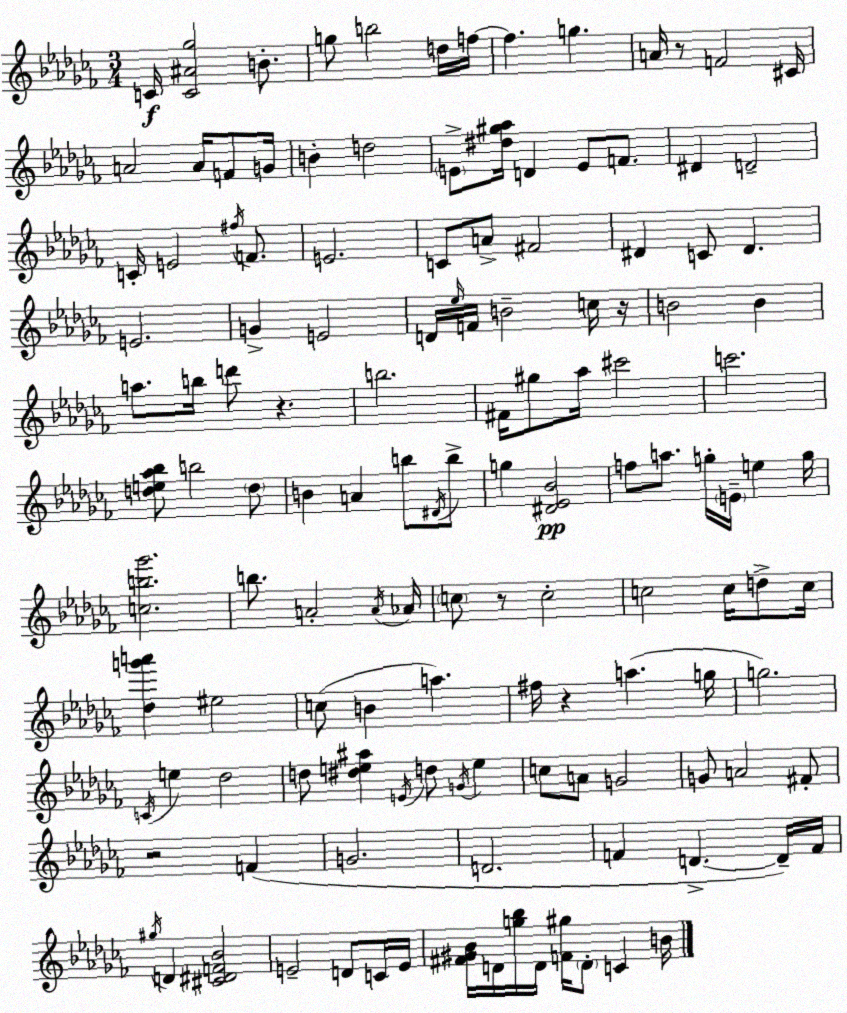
X:1
T:
M:3/4
L:1/8
K:Abm
!f!=C/2 [=C^Ag]4 .=B3/2 | =g =b4 =d/2 =f/2- | =f3 =g3 | =A/2 z =F4 ^C/2 |
=A4 =A/2 =F =G/2 | .=B2 =d4 | !accent!=E [^d^ga]/2 =D2 =E =F3/2 | ^D2 !tenuto!=D4 |
.=C/2 =E4 {/^f/2} =F3/2 | =E6 | =C !accent!=A ^F4 | ^D2 =C ^D3 |
=E6 | !accent!=G2 =E4 | =D/2 {e/2} =F/2 !tenuto!=B4 =c/2 z/2 | =B4 =B2 |
=a3/2 =b/2 =d' z3 | =b6 | ^F/2 ^g a/2 ^c'4 | =c'6 |
[=d=eab] =b4 =d | =B2 =A2 =b {/^D/2} !accent!=b | =g2 !pp![^DEB]4 | =f =a3/2 .=g/2 !tenuto!=E/2 =e2 =g/2 |
[=c=bg']6 | =b3/2 .=A4 {/=A/2} _A/2 | =c z .=c4 | =c4 =c/2 !accent!=d =c/2 |
[d=g'=a']2 ^e4 | (=c =B2 =a3) | ^f/2 z2 (=a3 =g/2 | =g6) |
{/=C/2} =e2 d4 | =d [^d=e^a]2 {/=E/2} =d {/=G/2} =e2 | =c =A =G4 | =G =A4 .^F |
z4 (=F2 | =G6 | =D6 | =F2 !accent!=D3- !tenuto!=D/2) =F/2 |
{/^g/2} =D2 [^C^D=FB]4 | !tenuto!=E4 =D =C/2 =E/2 | [^F^GB]/2 =D/2 [=gb]/2 =D/2 [=F^g]/2 .=D =C2 =B/2 |]